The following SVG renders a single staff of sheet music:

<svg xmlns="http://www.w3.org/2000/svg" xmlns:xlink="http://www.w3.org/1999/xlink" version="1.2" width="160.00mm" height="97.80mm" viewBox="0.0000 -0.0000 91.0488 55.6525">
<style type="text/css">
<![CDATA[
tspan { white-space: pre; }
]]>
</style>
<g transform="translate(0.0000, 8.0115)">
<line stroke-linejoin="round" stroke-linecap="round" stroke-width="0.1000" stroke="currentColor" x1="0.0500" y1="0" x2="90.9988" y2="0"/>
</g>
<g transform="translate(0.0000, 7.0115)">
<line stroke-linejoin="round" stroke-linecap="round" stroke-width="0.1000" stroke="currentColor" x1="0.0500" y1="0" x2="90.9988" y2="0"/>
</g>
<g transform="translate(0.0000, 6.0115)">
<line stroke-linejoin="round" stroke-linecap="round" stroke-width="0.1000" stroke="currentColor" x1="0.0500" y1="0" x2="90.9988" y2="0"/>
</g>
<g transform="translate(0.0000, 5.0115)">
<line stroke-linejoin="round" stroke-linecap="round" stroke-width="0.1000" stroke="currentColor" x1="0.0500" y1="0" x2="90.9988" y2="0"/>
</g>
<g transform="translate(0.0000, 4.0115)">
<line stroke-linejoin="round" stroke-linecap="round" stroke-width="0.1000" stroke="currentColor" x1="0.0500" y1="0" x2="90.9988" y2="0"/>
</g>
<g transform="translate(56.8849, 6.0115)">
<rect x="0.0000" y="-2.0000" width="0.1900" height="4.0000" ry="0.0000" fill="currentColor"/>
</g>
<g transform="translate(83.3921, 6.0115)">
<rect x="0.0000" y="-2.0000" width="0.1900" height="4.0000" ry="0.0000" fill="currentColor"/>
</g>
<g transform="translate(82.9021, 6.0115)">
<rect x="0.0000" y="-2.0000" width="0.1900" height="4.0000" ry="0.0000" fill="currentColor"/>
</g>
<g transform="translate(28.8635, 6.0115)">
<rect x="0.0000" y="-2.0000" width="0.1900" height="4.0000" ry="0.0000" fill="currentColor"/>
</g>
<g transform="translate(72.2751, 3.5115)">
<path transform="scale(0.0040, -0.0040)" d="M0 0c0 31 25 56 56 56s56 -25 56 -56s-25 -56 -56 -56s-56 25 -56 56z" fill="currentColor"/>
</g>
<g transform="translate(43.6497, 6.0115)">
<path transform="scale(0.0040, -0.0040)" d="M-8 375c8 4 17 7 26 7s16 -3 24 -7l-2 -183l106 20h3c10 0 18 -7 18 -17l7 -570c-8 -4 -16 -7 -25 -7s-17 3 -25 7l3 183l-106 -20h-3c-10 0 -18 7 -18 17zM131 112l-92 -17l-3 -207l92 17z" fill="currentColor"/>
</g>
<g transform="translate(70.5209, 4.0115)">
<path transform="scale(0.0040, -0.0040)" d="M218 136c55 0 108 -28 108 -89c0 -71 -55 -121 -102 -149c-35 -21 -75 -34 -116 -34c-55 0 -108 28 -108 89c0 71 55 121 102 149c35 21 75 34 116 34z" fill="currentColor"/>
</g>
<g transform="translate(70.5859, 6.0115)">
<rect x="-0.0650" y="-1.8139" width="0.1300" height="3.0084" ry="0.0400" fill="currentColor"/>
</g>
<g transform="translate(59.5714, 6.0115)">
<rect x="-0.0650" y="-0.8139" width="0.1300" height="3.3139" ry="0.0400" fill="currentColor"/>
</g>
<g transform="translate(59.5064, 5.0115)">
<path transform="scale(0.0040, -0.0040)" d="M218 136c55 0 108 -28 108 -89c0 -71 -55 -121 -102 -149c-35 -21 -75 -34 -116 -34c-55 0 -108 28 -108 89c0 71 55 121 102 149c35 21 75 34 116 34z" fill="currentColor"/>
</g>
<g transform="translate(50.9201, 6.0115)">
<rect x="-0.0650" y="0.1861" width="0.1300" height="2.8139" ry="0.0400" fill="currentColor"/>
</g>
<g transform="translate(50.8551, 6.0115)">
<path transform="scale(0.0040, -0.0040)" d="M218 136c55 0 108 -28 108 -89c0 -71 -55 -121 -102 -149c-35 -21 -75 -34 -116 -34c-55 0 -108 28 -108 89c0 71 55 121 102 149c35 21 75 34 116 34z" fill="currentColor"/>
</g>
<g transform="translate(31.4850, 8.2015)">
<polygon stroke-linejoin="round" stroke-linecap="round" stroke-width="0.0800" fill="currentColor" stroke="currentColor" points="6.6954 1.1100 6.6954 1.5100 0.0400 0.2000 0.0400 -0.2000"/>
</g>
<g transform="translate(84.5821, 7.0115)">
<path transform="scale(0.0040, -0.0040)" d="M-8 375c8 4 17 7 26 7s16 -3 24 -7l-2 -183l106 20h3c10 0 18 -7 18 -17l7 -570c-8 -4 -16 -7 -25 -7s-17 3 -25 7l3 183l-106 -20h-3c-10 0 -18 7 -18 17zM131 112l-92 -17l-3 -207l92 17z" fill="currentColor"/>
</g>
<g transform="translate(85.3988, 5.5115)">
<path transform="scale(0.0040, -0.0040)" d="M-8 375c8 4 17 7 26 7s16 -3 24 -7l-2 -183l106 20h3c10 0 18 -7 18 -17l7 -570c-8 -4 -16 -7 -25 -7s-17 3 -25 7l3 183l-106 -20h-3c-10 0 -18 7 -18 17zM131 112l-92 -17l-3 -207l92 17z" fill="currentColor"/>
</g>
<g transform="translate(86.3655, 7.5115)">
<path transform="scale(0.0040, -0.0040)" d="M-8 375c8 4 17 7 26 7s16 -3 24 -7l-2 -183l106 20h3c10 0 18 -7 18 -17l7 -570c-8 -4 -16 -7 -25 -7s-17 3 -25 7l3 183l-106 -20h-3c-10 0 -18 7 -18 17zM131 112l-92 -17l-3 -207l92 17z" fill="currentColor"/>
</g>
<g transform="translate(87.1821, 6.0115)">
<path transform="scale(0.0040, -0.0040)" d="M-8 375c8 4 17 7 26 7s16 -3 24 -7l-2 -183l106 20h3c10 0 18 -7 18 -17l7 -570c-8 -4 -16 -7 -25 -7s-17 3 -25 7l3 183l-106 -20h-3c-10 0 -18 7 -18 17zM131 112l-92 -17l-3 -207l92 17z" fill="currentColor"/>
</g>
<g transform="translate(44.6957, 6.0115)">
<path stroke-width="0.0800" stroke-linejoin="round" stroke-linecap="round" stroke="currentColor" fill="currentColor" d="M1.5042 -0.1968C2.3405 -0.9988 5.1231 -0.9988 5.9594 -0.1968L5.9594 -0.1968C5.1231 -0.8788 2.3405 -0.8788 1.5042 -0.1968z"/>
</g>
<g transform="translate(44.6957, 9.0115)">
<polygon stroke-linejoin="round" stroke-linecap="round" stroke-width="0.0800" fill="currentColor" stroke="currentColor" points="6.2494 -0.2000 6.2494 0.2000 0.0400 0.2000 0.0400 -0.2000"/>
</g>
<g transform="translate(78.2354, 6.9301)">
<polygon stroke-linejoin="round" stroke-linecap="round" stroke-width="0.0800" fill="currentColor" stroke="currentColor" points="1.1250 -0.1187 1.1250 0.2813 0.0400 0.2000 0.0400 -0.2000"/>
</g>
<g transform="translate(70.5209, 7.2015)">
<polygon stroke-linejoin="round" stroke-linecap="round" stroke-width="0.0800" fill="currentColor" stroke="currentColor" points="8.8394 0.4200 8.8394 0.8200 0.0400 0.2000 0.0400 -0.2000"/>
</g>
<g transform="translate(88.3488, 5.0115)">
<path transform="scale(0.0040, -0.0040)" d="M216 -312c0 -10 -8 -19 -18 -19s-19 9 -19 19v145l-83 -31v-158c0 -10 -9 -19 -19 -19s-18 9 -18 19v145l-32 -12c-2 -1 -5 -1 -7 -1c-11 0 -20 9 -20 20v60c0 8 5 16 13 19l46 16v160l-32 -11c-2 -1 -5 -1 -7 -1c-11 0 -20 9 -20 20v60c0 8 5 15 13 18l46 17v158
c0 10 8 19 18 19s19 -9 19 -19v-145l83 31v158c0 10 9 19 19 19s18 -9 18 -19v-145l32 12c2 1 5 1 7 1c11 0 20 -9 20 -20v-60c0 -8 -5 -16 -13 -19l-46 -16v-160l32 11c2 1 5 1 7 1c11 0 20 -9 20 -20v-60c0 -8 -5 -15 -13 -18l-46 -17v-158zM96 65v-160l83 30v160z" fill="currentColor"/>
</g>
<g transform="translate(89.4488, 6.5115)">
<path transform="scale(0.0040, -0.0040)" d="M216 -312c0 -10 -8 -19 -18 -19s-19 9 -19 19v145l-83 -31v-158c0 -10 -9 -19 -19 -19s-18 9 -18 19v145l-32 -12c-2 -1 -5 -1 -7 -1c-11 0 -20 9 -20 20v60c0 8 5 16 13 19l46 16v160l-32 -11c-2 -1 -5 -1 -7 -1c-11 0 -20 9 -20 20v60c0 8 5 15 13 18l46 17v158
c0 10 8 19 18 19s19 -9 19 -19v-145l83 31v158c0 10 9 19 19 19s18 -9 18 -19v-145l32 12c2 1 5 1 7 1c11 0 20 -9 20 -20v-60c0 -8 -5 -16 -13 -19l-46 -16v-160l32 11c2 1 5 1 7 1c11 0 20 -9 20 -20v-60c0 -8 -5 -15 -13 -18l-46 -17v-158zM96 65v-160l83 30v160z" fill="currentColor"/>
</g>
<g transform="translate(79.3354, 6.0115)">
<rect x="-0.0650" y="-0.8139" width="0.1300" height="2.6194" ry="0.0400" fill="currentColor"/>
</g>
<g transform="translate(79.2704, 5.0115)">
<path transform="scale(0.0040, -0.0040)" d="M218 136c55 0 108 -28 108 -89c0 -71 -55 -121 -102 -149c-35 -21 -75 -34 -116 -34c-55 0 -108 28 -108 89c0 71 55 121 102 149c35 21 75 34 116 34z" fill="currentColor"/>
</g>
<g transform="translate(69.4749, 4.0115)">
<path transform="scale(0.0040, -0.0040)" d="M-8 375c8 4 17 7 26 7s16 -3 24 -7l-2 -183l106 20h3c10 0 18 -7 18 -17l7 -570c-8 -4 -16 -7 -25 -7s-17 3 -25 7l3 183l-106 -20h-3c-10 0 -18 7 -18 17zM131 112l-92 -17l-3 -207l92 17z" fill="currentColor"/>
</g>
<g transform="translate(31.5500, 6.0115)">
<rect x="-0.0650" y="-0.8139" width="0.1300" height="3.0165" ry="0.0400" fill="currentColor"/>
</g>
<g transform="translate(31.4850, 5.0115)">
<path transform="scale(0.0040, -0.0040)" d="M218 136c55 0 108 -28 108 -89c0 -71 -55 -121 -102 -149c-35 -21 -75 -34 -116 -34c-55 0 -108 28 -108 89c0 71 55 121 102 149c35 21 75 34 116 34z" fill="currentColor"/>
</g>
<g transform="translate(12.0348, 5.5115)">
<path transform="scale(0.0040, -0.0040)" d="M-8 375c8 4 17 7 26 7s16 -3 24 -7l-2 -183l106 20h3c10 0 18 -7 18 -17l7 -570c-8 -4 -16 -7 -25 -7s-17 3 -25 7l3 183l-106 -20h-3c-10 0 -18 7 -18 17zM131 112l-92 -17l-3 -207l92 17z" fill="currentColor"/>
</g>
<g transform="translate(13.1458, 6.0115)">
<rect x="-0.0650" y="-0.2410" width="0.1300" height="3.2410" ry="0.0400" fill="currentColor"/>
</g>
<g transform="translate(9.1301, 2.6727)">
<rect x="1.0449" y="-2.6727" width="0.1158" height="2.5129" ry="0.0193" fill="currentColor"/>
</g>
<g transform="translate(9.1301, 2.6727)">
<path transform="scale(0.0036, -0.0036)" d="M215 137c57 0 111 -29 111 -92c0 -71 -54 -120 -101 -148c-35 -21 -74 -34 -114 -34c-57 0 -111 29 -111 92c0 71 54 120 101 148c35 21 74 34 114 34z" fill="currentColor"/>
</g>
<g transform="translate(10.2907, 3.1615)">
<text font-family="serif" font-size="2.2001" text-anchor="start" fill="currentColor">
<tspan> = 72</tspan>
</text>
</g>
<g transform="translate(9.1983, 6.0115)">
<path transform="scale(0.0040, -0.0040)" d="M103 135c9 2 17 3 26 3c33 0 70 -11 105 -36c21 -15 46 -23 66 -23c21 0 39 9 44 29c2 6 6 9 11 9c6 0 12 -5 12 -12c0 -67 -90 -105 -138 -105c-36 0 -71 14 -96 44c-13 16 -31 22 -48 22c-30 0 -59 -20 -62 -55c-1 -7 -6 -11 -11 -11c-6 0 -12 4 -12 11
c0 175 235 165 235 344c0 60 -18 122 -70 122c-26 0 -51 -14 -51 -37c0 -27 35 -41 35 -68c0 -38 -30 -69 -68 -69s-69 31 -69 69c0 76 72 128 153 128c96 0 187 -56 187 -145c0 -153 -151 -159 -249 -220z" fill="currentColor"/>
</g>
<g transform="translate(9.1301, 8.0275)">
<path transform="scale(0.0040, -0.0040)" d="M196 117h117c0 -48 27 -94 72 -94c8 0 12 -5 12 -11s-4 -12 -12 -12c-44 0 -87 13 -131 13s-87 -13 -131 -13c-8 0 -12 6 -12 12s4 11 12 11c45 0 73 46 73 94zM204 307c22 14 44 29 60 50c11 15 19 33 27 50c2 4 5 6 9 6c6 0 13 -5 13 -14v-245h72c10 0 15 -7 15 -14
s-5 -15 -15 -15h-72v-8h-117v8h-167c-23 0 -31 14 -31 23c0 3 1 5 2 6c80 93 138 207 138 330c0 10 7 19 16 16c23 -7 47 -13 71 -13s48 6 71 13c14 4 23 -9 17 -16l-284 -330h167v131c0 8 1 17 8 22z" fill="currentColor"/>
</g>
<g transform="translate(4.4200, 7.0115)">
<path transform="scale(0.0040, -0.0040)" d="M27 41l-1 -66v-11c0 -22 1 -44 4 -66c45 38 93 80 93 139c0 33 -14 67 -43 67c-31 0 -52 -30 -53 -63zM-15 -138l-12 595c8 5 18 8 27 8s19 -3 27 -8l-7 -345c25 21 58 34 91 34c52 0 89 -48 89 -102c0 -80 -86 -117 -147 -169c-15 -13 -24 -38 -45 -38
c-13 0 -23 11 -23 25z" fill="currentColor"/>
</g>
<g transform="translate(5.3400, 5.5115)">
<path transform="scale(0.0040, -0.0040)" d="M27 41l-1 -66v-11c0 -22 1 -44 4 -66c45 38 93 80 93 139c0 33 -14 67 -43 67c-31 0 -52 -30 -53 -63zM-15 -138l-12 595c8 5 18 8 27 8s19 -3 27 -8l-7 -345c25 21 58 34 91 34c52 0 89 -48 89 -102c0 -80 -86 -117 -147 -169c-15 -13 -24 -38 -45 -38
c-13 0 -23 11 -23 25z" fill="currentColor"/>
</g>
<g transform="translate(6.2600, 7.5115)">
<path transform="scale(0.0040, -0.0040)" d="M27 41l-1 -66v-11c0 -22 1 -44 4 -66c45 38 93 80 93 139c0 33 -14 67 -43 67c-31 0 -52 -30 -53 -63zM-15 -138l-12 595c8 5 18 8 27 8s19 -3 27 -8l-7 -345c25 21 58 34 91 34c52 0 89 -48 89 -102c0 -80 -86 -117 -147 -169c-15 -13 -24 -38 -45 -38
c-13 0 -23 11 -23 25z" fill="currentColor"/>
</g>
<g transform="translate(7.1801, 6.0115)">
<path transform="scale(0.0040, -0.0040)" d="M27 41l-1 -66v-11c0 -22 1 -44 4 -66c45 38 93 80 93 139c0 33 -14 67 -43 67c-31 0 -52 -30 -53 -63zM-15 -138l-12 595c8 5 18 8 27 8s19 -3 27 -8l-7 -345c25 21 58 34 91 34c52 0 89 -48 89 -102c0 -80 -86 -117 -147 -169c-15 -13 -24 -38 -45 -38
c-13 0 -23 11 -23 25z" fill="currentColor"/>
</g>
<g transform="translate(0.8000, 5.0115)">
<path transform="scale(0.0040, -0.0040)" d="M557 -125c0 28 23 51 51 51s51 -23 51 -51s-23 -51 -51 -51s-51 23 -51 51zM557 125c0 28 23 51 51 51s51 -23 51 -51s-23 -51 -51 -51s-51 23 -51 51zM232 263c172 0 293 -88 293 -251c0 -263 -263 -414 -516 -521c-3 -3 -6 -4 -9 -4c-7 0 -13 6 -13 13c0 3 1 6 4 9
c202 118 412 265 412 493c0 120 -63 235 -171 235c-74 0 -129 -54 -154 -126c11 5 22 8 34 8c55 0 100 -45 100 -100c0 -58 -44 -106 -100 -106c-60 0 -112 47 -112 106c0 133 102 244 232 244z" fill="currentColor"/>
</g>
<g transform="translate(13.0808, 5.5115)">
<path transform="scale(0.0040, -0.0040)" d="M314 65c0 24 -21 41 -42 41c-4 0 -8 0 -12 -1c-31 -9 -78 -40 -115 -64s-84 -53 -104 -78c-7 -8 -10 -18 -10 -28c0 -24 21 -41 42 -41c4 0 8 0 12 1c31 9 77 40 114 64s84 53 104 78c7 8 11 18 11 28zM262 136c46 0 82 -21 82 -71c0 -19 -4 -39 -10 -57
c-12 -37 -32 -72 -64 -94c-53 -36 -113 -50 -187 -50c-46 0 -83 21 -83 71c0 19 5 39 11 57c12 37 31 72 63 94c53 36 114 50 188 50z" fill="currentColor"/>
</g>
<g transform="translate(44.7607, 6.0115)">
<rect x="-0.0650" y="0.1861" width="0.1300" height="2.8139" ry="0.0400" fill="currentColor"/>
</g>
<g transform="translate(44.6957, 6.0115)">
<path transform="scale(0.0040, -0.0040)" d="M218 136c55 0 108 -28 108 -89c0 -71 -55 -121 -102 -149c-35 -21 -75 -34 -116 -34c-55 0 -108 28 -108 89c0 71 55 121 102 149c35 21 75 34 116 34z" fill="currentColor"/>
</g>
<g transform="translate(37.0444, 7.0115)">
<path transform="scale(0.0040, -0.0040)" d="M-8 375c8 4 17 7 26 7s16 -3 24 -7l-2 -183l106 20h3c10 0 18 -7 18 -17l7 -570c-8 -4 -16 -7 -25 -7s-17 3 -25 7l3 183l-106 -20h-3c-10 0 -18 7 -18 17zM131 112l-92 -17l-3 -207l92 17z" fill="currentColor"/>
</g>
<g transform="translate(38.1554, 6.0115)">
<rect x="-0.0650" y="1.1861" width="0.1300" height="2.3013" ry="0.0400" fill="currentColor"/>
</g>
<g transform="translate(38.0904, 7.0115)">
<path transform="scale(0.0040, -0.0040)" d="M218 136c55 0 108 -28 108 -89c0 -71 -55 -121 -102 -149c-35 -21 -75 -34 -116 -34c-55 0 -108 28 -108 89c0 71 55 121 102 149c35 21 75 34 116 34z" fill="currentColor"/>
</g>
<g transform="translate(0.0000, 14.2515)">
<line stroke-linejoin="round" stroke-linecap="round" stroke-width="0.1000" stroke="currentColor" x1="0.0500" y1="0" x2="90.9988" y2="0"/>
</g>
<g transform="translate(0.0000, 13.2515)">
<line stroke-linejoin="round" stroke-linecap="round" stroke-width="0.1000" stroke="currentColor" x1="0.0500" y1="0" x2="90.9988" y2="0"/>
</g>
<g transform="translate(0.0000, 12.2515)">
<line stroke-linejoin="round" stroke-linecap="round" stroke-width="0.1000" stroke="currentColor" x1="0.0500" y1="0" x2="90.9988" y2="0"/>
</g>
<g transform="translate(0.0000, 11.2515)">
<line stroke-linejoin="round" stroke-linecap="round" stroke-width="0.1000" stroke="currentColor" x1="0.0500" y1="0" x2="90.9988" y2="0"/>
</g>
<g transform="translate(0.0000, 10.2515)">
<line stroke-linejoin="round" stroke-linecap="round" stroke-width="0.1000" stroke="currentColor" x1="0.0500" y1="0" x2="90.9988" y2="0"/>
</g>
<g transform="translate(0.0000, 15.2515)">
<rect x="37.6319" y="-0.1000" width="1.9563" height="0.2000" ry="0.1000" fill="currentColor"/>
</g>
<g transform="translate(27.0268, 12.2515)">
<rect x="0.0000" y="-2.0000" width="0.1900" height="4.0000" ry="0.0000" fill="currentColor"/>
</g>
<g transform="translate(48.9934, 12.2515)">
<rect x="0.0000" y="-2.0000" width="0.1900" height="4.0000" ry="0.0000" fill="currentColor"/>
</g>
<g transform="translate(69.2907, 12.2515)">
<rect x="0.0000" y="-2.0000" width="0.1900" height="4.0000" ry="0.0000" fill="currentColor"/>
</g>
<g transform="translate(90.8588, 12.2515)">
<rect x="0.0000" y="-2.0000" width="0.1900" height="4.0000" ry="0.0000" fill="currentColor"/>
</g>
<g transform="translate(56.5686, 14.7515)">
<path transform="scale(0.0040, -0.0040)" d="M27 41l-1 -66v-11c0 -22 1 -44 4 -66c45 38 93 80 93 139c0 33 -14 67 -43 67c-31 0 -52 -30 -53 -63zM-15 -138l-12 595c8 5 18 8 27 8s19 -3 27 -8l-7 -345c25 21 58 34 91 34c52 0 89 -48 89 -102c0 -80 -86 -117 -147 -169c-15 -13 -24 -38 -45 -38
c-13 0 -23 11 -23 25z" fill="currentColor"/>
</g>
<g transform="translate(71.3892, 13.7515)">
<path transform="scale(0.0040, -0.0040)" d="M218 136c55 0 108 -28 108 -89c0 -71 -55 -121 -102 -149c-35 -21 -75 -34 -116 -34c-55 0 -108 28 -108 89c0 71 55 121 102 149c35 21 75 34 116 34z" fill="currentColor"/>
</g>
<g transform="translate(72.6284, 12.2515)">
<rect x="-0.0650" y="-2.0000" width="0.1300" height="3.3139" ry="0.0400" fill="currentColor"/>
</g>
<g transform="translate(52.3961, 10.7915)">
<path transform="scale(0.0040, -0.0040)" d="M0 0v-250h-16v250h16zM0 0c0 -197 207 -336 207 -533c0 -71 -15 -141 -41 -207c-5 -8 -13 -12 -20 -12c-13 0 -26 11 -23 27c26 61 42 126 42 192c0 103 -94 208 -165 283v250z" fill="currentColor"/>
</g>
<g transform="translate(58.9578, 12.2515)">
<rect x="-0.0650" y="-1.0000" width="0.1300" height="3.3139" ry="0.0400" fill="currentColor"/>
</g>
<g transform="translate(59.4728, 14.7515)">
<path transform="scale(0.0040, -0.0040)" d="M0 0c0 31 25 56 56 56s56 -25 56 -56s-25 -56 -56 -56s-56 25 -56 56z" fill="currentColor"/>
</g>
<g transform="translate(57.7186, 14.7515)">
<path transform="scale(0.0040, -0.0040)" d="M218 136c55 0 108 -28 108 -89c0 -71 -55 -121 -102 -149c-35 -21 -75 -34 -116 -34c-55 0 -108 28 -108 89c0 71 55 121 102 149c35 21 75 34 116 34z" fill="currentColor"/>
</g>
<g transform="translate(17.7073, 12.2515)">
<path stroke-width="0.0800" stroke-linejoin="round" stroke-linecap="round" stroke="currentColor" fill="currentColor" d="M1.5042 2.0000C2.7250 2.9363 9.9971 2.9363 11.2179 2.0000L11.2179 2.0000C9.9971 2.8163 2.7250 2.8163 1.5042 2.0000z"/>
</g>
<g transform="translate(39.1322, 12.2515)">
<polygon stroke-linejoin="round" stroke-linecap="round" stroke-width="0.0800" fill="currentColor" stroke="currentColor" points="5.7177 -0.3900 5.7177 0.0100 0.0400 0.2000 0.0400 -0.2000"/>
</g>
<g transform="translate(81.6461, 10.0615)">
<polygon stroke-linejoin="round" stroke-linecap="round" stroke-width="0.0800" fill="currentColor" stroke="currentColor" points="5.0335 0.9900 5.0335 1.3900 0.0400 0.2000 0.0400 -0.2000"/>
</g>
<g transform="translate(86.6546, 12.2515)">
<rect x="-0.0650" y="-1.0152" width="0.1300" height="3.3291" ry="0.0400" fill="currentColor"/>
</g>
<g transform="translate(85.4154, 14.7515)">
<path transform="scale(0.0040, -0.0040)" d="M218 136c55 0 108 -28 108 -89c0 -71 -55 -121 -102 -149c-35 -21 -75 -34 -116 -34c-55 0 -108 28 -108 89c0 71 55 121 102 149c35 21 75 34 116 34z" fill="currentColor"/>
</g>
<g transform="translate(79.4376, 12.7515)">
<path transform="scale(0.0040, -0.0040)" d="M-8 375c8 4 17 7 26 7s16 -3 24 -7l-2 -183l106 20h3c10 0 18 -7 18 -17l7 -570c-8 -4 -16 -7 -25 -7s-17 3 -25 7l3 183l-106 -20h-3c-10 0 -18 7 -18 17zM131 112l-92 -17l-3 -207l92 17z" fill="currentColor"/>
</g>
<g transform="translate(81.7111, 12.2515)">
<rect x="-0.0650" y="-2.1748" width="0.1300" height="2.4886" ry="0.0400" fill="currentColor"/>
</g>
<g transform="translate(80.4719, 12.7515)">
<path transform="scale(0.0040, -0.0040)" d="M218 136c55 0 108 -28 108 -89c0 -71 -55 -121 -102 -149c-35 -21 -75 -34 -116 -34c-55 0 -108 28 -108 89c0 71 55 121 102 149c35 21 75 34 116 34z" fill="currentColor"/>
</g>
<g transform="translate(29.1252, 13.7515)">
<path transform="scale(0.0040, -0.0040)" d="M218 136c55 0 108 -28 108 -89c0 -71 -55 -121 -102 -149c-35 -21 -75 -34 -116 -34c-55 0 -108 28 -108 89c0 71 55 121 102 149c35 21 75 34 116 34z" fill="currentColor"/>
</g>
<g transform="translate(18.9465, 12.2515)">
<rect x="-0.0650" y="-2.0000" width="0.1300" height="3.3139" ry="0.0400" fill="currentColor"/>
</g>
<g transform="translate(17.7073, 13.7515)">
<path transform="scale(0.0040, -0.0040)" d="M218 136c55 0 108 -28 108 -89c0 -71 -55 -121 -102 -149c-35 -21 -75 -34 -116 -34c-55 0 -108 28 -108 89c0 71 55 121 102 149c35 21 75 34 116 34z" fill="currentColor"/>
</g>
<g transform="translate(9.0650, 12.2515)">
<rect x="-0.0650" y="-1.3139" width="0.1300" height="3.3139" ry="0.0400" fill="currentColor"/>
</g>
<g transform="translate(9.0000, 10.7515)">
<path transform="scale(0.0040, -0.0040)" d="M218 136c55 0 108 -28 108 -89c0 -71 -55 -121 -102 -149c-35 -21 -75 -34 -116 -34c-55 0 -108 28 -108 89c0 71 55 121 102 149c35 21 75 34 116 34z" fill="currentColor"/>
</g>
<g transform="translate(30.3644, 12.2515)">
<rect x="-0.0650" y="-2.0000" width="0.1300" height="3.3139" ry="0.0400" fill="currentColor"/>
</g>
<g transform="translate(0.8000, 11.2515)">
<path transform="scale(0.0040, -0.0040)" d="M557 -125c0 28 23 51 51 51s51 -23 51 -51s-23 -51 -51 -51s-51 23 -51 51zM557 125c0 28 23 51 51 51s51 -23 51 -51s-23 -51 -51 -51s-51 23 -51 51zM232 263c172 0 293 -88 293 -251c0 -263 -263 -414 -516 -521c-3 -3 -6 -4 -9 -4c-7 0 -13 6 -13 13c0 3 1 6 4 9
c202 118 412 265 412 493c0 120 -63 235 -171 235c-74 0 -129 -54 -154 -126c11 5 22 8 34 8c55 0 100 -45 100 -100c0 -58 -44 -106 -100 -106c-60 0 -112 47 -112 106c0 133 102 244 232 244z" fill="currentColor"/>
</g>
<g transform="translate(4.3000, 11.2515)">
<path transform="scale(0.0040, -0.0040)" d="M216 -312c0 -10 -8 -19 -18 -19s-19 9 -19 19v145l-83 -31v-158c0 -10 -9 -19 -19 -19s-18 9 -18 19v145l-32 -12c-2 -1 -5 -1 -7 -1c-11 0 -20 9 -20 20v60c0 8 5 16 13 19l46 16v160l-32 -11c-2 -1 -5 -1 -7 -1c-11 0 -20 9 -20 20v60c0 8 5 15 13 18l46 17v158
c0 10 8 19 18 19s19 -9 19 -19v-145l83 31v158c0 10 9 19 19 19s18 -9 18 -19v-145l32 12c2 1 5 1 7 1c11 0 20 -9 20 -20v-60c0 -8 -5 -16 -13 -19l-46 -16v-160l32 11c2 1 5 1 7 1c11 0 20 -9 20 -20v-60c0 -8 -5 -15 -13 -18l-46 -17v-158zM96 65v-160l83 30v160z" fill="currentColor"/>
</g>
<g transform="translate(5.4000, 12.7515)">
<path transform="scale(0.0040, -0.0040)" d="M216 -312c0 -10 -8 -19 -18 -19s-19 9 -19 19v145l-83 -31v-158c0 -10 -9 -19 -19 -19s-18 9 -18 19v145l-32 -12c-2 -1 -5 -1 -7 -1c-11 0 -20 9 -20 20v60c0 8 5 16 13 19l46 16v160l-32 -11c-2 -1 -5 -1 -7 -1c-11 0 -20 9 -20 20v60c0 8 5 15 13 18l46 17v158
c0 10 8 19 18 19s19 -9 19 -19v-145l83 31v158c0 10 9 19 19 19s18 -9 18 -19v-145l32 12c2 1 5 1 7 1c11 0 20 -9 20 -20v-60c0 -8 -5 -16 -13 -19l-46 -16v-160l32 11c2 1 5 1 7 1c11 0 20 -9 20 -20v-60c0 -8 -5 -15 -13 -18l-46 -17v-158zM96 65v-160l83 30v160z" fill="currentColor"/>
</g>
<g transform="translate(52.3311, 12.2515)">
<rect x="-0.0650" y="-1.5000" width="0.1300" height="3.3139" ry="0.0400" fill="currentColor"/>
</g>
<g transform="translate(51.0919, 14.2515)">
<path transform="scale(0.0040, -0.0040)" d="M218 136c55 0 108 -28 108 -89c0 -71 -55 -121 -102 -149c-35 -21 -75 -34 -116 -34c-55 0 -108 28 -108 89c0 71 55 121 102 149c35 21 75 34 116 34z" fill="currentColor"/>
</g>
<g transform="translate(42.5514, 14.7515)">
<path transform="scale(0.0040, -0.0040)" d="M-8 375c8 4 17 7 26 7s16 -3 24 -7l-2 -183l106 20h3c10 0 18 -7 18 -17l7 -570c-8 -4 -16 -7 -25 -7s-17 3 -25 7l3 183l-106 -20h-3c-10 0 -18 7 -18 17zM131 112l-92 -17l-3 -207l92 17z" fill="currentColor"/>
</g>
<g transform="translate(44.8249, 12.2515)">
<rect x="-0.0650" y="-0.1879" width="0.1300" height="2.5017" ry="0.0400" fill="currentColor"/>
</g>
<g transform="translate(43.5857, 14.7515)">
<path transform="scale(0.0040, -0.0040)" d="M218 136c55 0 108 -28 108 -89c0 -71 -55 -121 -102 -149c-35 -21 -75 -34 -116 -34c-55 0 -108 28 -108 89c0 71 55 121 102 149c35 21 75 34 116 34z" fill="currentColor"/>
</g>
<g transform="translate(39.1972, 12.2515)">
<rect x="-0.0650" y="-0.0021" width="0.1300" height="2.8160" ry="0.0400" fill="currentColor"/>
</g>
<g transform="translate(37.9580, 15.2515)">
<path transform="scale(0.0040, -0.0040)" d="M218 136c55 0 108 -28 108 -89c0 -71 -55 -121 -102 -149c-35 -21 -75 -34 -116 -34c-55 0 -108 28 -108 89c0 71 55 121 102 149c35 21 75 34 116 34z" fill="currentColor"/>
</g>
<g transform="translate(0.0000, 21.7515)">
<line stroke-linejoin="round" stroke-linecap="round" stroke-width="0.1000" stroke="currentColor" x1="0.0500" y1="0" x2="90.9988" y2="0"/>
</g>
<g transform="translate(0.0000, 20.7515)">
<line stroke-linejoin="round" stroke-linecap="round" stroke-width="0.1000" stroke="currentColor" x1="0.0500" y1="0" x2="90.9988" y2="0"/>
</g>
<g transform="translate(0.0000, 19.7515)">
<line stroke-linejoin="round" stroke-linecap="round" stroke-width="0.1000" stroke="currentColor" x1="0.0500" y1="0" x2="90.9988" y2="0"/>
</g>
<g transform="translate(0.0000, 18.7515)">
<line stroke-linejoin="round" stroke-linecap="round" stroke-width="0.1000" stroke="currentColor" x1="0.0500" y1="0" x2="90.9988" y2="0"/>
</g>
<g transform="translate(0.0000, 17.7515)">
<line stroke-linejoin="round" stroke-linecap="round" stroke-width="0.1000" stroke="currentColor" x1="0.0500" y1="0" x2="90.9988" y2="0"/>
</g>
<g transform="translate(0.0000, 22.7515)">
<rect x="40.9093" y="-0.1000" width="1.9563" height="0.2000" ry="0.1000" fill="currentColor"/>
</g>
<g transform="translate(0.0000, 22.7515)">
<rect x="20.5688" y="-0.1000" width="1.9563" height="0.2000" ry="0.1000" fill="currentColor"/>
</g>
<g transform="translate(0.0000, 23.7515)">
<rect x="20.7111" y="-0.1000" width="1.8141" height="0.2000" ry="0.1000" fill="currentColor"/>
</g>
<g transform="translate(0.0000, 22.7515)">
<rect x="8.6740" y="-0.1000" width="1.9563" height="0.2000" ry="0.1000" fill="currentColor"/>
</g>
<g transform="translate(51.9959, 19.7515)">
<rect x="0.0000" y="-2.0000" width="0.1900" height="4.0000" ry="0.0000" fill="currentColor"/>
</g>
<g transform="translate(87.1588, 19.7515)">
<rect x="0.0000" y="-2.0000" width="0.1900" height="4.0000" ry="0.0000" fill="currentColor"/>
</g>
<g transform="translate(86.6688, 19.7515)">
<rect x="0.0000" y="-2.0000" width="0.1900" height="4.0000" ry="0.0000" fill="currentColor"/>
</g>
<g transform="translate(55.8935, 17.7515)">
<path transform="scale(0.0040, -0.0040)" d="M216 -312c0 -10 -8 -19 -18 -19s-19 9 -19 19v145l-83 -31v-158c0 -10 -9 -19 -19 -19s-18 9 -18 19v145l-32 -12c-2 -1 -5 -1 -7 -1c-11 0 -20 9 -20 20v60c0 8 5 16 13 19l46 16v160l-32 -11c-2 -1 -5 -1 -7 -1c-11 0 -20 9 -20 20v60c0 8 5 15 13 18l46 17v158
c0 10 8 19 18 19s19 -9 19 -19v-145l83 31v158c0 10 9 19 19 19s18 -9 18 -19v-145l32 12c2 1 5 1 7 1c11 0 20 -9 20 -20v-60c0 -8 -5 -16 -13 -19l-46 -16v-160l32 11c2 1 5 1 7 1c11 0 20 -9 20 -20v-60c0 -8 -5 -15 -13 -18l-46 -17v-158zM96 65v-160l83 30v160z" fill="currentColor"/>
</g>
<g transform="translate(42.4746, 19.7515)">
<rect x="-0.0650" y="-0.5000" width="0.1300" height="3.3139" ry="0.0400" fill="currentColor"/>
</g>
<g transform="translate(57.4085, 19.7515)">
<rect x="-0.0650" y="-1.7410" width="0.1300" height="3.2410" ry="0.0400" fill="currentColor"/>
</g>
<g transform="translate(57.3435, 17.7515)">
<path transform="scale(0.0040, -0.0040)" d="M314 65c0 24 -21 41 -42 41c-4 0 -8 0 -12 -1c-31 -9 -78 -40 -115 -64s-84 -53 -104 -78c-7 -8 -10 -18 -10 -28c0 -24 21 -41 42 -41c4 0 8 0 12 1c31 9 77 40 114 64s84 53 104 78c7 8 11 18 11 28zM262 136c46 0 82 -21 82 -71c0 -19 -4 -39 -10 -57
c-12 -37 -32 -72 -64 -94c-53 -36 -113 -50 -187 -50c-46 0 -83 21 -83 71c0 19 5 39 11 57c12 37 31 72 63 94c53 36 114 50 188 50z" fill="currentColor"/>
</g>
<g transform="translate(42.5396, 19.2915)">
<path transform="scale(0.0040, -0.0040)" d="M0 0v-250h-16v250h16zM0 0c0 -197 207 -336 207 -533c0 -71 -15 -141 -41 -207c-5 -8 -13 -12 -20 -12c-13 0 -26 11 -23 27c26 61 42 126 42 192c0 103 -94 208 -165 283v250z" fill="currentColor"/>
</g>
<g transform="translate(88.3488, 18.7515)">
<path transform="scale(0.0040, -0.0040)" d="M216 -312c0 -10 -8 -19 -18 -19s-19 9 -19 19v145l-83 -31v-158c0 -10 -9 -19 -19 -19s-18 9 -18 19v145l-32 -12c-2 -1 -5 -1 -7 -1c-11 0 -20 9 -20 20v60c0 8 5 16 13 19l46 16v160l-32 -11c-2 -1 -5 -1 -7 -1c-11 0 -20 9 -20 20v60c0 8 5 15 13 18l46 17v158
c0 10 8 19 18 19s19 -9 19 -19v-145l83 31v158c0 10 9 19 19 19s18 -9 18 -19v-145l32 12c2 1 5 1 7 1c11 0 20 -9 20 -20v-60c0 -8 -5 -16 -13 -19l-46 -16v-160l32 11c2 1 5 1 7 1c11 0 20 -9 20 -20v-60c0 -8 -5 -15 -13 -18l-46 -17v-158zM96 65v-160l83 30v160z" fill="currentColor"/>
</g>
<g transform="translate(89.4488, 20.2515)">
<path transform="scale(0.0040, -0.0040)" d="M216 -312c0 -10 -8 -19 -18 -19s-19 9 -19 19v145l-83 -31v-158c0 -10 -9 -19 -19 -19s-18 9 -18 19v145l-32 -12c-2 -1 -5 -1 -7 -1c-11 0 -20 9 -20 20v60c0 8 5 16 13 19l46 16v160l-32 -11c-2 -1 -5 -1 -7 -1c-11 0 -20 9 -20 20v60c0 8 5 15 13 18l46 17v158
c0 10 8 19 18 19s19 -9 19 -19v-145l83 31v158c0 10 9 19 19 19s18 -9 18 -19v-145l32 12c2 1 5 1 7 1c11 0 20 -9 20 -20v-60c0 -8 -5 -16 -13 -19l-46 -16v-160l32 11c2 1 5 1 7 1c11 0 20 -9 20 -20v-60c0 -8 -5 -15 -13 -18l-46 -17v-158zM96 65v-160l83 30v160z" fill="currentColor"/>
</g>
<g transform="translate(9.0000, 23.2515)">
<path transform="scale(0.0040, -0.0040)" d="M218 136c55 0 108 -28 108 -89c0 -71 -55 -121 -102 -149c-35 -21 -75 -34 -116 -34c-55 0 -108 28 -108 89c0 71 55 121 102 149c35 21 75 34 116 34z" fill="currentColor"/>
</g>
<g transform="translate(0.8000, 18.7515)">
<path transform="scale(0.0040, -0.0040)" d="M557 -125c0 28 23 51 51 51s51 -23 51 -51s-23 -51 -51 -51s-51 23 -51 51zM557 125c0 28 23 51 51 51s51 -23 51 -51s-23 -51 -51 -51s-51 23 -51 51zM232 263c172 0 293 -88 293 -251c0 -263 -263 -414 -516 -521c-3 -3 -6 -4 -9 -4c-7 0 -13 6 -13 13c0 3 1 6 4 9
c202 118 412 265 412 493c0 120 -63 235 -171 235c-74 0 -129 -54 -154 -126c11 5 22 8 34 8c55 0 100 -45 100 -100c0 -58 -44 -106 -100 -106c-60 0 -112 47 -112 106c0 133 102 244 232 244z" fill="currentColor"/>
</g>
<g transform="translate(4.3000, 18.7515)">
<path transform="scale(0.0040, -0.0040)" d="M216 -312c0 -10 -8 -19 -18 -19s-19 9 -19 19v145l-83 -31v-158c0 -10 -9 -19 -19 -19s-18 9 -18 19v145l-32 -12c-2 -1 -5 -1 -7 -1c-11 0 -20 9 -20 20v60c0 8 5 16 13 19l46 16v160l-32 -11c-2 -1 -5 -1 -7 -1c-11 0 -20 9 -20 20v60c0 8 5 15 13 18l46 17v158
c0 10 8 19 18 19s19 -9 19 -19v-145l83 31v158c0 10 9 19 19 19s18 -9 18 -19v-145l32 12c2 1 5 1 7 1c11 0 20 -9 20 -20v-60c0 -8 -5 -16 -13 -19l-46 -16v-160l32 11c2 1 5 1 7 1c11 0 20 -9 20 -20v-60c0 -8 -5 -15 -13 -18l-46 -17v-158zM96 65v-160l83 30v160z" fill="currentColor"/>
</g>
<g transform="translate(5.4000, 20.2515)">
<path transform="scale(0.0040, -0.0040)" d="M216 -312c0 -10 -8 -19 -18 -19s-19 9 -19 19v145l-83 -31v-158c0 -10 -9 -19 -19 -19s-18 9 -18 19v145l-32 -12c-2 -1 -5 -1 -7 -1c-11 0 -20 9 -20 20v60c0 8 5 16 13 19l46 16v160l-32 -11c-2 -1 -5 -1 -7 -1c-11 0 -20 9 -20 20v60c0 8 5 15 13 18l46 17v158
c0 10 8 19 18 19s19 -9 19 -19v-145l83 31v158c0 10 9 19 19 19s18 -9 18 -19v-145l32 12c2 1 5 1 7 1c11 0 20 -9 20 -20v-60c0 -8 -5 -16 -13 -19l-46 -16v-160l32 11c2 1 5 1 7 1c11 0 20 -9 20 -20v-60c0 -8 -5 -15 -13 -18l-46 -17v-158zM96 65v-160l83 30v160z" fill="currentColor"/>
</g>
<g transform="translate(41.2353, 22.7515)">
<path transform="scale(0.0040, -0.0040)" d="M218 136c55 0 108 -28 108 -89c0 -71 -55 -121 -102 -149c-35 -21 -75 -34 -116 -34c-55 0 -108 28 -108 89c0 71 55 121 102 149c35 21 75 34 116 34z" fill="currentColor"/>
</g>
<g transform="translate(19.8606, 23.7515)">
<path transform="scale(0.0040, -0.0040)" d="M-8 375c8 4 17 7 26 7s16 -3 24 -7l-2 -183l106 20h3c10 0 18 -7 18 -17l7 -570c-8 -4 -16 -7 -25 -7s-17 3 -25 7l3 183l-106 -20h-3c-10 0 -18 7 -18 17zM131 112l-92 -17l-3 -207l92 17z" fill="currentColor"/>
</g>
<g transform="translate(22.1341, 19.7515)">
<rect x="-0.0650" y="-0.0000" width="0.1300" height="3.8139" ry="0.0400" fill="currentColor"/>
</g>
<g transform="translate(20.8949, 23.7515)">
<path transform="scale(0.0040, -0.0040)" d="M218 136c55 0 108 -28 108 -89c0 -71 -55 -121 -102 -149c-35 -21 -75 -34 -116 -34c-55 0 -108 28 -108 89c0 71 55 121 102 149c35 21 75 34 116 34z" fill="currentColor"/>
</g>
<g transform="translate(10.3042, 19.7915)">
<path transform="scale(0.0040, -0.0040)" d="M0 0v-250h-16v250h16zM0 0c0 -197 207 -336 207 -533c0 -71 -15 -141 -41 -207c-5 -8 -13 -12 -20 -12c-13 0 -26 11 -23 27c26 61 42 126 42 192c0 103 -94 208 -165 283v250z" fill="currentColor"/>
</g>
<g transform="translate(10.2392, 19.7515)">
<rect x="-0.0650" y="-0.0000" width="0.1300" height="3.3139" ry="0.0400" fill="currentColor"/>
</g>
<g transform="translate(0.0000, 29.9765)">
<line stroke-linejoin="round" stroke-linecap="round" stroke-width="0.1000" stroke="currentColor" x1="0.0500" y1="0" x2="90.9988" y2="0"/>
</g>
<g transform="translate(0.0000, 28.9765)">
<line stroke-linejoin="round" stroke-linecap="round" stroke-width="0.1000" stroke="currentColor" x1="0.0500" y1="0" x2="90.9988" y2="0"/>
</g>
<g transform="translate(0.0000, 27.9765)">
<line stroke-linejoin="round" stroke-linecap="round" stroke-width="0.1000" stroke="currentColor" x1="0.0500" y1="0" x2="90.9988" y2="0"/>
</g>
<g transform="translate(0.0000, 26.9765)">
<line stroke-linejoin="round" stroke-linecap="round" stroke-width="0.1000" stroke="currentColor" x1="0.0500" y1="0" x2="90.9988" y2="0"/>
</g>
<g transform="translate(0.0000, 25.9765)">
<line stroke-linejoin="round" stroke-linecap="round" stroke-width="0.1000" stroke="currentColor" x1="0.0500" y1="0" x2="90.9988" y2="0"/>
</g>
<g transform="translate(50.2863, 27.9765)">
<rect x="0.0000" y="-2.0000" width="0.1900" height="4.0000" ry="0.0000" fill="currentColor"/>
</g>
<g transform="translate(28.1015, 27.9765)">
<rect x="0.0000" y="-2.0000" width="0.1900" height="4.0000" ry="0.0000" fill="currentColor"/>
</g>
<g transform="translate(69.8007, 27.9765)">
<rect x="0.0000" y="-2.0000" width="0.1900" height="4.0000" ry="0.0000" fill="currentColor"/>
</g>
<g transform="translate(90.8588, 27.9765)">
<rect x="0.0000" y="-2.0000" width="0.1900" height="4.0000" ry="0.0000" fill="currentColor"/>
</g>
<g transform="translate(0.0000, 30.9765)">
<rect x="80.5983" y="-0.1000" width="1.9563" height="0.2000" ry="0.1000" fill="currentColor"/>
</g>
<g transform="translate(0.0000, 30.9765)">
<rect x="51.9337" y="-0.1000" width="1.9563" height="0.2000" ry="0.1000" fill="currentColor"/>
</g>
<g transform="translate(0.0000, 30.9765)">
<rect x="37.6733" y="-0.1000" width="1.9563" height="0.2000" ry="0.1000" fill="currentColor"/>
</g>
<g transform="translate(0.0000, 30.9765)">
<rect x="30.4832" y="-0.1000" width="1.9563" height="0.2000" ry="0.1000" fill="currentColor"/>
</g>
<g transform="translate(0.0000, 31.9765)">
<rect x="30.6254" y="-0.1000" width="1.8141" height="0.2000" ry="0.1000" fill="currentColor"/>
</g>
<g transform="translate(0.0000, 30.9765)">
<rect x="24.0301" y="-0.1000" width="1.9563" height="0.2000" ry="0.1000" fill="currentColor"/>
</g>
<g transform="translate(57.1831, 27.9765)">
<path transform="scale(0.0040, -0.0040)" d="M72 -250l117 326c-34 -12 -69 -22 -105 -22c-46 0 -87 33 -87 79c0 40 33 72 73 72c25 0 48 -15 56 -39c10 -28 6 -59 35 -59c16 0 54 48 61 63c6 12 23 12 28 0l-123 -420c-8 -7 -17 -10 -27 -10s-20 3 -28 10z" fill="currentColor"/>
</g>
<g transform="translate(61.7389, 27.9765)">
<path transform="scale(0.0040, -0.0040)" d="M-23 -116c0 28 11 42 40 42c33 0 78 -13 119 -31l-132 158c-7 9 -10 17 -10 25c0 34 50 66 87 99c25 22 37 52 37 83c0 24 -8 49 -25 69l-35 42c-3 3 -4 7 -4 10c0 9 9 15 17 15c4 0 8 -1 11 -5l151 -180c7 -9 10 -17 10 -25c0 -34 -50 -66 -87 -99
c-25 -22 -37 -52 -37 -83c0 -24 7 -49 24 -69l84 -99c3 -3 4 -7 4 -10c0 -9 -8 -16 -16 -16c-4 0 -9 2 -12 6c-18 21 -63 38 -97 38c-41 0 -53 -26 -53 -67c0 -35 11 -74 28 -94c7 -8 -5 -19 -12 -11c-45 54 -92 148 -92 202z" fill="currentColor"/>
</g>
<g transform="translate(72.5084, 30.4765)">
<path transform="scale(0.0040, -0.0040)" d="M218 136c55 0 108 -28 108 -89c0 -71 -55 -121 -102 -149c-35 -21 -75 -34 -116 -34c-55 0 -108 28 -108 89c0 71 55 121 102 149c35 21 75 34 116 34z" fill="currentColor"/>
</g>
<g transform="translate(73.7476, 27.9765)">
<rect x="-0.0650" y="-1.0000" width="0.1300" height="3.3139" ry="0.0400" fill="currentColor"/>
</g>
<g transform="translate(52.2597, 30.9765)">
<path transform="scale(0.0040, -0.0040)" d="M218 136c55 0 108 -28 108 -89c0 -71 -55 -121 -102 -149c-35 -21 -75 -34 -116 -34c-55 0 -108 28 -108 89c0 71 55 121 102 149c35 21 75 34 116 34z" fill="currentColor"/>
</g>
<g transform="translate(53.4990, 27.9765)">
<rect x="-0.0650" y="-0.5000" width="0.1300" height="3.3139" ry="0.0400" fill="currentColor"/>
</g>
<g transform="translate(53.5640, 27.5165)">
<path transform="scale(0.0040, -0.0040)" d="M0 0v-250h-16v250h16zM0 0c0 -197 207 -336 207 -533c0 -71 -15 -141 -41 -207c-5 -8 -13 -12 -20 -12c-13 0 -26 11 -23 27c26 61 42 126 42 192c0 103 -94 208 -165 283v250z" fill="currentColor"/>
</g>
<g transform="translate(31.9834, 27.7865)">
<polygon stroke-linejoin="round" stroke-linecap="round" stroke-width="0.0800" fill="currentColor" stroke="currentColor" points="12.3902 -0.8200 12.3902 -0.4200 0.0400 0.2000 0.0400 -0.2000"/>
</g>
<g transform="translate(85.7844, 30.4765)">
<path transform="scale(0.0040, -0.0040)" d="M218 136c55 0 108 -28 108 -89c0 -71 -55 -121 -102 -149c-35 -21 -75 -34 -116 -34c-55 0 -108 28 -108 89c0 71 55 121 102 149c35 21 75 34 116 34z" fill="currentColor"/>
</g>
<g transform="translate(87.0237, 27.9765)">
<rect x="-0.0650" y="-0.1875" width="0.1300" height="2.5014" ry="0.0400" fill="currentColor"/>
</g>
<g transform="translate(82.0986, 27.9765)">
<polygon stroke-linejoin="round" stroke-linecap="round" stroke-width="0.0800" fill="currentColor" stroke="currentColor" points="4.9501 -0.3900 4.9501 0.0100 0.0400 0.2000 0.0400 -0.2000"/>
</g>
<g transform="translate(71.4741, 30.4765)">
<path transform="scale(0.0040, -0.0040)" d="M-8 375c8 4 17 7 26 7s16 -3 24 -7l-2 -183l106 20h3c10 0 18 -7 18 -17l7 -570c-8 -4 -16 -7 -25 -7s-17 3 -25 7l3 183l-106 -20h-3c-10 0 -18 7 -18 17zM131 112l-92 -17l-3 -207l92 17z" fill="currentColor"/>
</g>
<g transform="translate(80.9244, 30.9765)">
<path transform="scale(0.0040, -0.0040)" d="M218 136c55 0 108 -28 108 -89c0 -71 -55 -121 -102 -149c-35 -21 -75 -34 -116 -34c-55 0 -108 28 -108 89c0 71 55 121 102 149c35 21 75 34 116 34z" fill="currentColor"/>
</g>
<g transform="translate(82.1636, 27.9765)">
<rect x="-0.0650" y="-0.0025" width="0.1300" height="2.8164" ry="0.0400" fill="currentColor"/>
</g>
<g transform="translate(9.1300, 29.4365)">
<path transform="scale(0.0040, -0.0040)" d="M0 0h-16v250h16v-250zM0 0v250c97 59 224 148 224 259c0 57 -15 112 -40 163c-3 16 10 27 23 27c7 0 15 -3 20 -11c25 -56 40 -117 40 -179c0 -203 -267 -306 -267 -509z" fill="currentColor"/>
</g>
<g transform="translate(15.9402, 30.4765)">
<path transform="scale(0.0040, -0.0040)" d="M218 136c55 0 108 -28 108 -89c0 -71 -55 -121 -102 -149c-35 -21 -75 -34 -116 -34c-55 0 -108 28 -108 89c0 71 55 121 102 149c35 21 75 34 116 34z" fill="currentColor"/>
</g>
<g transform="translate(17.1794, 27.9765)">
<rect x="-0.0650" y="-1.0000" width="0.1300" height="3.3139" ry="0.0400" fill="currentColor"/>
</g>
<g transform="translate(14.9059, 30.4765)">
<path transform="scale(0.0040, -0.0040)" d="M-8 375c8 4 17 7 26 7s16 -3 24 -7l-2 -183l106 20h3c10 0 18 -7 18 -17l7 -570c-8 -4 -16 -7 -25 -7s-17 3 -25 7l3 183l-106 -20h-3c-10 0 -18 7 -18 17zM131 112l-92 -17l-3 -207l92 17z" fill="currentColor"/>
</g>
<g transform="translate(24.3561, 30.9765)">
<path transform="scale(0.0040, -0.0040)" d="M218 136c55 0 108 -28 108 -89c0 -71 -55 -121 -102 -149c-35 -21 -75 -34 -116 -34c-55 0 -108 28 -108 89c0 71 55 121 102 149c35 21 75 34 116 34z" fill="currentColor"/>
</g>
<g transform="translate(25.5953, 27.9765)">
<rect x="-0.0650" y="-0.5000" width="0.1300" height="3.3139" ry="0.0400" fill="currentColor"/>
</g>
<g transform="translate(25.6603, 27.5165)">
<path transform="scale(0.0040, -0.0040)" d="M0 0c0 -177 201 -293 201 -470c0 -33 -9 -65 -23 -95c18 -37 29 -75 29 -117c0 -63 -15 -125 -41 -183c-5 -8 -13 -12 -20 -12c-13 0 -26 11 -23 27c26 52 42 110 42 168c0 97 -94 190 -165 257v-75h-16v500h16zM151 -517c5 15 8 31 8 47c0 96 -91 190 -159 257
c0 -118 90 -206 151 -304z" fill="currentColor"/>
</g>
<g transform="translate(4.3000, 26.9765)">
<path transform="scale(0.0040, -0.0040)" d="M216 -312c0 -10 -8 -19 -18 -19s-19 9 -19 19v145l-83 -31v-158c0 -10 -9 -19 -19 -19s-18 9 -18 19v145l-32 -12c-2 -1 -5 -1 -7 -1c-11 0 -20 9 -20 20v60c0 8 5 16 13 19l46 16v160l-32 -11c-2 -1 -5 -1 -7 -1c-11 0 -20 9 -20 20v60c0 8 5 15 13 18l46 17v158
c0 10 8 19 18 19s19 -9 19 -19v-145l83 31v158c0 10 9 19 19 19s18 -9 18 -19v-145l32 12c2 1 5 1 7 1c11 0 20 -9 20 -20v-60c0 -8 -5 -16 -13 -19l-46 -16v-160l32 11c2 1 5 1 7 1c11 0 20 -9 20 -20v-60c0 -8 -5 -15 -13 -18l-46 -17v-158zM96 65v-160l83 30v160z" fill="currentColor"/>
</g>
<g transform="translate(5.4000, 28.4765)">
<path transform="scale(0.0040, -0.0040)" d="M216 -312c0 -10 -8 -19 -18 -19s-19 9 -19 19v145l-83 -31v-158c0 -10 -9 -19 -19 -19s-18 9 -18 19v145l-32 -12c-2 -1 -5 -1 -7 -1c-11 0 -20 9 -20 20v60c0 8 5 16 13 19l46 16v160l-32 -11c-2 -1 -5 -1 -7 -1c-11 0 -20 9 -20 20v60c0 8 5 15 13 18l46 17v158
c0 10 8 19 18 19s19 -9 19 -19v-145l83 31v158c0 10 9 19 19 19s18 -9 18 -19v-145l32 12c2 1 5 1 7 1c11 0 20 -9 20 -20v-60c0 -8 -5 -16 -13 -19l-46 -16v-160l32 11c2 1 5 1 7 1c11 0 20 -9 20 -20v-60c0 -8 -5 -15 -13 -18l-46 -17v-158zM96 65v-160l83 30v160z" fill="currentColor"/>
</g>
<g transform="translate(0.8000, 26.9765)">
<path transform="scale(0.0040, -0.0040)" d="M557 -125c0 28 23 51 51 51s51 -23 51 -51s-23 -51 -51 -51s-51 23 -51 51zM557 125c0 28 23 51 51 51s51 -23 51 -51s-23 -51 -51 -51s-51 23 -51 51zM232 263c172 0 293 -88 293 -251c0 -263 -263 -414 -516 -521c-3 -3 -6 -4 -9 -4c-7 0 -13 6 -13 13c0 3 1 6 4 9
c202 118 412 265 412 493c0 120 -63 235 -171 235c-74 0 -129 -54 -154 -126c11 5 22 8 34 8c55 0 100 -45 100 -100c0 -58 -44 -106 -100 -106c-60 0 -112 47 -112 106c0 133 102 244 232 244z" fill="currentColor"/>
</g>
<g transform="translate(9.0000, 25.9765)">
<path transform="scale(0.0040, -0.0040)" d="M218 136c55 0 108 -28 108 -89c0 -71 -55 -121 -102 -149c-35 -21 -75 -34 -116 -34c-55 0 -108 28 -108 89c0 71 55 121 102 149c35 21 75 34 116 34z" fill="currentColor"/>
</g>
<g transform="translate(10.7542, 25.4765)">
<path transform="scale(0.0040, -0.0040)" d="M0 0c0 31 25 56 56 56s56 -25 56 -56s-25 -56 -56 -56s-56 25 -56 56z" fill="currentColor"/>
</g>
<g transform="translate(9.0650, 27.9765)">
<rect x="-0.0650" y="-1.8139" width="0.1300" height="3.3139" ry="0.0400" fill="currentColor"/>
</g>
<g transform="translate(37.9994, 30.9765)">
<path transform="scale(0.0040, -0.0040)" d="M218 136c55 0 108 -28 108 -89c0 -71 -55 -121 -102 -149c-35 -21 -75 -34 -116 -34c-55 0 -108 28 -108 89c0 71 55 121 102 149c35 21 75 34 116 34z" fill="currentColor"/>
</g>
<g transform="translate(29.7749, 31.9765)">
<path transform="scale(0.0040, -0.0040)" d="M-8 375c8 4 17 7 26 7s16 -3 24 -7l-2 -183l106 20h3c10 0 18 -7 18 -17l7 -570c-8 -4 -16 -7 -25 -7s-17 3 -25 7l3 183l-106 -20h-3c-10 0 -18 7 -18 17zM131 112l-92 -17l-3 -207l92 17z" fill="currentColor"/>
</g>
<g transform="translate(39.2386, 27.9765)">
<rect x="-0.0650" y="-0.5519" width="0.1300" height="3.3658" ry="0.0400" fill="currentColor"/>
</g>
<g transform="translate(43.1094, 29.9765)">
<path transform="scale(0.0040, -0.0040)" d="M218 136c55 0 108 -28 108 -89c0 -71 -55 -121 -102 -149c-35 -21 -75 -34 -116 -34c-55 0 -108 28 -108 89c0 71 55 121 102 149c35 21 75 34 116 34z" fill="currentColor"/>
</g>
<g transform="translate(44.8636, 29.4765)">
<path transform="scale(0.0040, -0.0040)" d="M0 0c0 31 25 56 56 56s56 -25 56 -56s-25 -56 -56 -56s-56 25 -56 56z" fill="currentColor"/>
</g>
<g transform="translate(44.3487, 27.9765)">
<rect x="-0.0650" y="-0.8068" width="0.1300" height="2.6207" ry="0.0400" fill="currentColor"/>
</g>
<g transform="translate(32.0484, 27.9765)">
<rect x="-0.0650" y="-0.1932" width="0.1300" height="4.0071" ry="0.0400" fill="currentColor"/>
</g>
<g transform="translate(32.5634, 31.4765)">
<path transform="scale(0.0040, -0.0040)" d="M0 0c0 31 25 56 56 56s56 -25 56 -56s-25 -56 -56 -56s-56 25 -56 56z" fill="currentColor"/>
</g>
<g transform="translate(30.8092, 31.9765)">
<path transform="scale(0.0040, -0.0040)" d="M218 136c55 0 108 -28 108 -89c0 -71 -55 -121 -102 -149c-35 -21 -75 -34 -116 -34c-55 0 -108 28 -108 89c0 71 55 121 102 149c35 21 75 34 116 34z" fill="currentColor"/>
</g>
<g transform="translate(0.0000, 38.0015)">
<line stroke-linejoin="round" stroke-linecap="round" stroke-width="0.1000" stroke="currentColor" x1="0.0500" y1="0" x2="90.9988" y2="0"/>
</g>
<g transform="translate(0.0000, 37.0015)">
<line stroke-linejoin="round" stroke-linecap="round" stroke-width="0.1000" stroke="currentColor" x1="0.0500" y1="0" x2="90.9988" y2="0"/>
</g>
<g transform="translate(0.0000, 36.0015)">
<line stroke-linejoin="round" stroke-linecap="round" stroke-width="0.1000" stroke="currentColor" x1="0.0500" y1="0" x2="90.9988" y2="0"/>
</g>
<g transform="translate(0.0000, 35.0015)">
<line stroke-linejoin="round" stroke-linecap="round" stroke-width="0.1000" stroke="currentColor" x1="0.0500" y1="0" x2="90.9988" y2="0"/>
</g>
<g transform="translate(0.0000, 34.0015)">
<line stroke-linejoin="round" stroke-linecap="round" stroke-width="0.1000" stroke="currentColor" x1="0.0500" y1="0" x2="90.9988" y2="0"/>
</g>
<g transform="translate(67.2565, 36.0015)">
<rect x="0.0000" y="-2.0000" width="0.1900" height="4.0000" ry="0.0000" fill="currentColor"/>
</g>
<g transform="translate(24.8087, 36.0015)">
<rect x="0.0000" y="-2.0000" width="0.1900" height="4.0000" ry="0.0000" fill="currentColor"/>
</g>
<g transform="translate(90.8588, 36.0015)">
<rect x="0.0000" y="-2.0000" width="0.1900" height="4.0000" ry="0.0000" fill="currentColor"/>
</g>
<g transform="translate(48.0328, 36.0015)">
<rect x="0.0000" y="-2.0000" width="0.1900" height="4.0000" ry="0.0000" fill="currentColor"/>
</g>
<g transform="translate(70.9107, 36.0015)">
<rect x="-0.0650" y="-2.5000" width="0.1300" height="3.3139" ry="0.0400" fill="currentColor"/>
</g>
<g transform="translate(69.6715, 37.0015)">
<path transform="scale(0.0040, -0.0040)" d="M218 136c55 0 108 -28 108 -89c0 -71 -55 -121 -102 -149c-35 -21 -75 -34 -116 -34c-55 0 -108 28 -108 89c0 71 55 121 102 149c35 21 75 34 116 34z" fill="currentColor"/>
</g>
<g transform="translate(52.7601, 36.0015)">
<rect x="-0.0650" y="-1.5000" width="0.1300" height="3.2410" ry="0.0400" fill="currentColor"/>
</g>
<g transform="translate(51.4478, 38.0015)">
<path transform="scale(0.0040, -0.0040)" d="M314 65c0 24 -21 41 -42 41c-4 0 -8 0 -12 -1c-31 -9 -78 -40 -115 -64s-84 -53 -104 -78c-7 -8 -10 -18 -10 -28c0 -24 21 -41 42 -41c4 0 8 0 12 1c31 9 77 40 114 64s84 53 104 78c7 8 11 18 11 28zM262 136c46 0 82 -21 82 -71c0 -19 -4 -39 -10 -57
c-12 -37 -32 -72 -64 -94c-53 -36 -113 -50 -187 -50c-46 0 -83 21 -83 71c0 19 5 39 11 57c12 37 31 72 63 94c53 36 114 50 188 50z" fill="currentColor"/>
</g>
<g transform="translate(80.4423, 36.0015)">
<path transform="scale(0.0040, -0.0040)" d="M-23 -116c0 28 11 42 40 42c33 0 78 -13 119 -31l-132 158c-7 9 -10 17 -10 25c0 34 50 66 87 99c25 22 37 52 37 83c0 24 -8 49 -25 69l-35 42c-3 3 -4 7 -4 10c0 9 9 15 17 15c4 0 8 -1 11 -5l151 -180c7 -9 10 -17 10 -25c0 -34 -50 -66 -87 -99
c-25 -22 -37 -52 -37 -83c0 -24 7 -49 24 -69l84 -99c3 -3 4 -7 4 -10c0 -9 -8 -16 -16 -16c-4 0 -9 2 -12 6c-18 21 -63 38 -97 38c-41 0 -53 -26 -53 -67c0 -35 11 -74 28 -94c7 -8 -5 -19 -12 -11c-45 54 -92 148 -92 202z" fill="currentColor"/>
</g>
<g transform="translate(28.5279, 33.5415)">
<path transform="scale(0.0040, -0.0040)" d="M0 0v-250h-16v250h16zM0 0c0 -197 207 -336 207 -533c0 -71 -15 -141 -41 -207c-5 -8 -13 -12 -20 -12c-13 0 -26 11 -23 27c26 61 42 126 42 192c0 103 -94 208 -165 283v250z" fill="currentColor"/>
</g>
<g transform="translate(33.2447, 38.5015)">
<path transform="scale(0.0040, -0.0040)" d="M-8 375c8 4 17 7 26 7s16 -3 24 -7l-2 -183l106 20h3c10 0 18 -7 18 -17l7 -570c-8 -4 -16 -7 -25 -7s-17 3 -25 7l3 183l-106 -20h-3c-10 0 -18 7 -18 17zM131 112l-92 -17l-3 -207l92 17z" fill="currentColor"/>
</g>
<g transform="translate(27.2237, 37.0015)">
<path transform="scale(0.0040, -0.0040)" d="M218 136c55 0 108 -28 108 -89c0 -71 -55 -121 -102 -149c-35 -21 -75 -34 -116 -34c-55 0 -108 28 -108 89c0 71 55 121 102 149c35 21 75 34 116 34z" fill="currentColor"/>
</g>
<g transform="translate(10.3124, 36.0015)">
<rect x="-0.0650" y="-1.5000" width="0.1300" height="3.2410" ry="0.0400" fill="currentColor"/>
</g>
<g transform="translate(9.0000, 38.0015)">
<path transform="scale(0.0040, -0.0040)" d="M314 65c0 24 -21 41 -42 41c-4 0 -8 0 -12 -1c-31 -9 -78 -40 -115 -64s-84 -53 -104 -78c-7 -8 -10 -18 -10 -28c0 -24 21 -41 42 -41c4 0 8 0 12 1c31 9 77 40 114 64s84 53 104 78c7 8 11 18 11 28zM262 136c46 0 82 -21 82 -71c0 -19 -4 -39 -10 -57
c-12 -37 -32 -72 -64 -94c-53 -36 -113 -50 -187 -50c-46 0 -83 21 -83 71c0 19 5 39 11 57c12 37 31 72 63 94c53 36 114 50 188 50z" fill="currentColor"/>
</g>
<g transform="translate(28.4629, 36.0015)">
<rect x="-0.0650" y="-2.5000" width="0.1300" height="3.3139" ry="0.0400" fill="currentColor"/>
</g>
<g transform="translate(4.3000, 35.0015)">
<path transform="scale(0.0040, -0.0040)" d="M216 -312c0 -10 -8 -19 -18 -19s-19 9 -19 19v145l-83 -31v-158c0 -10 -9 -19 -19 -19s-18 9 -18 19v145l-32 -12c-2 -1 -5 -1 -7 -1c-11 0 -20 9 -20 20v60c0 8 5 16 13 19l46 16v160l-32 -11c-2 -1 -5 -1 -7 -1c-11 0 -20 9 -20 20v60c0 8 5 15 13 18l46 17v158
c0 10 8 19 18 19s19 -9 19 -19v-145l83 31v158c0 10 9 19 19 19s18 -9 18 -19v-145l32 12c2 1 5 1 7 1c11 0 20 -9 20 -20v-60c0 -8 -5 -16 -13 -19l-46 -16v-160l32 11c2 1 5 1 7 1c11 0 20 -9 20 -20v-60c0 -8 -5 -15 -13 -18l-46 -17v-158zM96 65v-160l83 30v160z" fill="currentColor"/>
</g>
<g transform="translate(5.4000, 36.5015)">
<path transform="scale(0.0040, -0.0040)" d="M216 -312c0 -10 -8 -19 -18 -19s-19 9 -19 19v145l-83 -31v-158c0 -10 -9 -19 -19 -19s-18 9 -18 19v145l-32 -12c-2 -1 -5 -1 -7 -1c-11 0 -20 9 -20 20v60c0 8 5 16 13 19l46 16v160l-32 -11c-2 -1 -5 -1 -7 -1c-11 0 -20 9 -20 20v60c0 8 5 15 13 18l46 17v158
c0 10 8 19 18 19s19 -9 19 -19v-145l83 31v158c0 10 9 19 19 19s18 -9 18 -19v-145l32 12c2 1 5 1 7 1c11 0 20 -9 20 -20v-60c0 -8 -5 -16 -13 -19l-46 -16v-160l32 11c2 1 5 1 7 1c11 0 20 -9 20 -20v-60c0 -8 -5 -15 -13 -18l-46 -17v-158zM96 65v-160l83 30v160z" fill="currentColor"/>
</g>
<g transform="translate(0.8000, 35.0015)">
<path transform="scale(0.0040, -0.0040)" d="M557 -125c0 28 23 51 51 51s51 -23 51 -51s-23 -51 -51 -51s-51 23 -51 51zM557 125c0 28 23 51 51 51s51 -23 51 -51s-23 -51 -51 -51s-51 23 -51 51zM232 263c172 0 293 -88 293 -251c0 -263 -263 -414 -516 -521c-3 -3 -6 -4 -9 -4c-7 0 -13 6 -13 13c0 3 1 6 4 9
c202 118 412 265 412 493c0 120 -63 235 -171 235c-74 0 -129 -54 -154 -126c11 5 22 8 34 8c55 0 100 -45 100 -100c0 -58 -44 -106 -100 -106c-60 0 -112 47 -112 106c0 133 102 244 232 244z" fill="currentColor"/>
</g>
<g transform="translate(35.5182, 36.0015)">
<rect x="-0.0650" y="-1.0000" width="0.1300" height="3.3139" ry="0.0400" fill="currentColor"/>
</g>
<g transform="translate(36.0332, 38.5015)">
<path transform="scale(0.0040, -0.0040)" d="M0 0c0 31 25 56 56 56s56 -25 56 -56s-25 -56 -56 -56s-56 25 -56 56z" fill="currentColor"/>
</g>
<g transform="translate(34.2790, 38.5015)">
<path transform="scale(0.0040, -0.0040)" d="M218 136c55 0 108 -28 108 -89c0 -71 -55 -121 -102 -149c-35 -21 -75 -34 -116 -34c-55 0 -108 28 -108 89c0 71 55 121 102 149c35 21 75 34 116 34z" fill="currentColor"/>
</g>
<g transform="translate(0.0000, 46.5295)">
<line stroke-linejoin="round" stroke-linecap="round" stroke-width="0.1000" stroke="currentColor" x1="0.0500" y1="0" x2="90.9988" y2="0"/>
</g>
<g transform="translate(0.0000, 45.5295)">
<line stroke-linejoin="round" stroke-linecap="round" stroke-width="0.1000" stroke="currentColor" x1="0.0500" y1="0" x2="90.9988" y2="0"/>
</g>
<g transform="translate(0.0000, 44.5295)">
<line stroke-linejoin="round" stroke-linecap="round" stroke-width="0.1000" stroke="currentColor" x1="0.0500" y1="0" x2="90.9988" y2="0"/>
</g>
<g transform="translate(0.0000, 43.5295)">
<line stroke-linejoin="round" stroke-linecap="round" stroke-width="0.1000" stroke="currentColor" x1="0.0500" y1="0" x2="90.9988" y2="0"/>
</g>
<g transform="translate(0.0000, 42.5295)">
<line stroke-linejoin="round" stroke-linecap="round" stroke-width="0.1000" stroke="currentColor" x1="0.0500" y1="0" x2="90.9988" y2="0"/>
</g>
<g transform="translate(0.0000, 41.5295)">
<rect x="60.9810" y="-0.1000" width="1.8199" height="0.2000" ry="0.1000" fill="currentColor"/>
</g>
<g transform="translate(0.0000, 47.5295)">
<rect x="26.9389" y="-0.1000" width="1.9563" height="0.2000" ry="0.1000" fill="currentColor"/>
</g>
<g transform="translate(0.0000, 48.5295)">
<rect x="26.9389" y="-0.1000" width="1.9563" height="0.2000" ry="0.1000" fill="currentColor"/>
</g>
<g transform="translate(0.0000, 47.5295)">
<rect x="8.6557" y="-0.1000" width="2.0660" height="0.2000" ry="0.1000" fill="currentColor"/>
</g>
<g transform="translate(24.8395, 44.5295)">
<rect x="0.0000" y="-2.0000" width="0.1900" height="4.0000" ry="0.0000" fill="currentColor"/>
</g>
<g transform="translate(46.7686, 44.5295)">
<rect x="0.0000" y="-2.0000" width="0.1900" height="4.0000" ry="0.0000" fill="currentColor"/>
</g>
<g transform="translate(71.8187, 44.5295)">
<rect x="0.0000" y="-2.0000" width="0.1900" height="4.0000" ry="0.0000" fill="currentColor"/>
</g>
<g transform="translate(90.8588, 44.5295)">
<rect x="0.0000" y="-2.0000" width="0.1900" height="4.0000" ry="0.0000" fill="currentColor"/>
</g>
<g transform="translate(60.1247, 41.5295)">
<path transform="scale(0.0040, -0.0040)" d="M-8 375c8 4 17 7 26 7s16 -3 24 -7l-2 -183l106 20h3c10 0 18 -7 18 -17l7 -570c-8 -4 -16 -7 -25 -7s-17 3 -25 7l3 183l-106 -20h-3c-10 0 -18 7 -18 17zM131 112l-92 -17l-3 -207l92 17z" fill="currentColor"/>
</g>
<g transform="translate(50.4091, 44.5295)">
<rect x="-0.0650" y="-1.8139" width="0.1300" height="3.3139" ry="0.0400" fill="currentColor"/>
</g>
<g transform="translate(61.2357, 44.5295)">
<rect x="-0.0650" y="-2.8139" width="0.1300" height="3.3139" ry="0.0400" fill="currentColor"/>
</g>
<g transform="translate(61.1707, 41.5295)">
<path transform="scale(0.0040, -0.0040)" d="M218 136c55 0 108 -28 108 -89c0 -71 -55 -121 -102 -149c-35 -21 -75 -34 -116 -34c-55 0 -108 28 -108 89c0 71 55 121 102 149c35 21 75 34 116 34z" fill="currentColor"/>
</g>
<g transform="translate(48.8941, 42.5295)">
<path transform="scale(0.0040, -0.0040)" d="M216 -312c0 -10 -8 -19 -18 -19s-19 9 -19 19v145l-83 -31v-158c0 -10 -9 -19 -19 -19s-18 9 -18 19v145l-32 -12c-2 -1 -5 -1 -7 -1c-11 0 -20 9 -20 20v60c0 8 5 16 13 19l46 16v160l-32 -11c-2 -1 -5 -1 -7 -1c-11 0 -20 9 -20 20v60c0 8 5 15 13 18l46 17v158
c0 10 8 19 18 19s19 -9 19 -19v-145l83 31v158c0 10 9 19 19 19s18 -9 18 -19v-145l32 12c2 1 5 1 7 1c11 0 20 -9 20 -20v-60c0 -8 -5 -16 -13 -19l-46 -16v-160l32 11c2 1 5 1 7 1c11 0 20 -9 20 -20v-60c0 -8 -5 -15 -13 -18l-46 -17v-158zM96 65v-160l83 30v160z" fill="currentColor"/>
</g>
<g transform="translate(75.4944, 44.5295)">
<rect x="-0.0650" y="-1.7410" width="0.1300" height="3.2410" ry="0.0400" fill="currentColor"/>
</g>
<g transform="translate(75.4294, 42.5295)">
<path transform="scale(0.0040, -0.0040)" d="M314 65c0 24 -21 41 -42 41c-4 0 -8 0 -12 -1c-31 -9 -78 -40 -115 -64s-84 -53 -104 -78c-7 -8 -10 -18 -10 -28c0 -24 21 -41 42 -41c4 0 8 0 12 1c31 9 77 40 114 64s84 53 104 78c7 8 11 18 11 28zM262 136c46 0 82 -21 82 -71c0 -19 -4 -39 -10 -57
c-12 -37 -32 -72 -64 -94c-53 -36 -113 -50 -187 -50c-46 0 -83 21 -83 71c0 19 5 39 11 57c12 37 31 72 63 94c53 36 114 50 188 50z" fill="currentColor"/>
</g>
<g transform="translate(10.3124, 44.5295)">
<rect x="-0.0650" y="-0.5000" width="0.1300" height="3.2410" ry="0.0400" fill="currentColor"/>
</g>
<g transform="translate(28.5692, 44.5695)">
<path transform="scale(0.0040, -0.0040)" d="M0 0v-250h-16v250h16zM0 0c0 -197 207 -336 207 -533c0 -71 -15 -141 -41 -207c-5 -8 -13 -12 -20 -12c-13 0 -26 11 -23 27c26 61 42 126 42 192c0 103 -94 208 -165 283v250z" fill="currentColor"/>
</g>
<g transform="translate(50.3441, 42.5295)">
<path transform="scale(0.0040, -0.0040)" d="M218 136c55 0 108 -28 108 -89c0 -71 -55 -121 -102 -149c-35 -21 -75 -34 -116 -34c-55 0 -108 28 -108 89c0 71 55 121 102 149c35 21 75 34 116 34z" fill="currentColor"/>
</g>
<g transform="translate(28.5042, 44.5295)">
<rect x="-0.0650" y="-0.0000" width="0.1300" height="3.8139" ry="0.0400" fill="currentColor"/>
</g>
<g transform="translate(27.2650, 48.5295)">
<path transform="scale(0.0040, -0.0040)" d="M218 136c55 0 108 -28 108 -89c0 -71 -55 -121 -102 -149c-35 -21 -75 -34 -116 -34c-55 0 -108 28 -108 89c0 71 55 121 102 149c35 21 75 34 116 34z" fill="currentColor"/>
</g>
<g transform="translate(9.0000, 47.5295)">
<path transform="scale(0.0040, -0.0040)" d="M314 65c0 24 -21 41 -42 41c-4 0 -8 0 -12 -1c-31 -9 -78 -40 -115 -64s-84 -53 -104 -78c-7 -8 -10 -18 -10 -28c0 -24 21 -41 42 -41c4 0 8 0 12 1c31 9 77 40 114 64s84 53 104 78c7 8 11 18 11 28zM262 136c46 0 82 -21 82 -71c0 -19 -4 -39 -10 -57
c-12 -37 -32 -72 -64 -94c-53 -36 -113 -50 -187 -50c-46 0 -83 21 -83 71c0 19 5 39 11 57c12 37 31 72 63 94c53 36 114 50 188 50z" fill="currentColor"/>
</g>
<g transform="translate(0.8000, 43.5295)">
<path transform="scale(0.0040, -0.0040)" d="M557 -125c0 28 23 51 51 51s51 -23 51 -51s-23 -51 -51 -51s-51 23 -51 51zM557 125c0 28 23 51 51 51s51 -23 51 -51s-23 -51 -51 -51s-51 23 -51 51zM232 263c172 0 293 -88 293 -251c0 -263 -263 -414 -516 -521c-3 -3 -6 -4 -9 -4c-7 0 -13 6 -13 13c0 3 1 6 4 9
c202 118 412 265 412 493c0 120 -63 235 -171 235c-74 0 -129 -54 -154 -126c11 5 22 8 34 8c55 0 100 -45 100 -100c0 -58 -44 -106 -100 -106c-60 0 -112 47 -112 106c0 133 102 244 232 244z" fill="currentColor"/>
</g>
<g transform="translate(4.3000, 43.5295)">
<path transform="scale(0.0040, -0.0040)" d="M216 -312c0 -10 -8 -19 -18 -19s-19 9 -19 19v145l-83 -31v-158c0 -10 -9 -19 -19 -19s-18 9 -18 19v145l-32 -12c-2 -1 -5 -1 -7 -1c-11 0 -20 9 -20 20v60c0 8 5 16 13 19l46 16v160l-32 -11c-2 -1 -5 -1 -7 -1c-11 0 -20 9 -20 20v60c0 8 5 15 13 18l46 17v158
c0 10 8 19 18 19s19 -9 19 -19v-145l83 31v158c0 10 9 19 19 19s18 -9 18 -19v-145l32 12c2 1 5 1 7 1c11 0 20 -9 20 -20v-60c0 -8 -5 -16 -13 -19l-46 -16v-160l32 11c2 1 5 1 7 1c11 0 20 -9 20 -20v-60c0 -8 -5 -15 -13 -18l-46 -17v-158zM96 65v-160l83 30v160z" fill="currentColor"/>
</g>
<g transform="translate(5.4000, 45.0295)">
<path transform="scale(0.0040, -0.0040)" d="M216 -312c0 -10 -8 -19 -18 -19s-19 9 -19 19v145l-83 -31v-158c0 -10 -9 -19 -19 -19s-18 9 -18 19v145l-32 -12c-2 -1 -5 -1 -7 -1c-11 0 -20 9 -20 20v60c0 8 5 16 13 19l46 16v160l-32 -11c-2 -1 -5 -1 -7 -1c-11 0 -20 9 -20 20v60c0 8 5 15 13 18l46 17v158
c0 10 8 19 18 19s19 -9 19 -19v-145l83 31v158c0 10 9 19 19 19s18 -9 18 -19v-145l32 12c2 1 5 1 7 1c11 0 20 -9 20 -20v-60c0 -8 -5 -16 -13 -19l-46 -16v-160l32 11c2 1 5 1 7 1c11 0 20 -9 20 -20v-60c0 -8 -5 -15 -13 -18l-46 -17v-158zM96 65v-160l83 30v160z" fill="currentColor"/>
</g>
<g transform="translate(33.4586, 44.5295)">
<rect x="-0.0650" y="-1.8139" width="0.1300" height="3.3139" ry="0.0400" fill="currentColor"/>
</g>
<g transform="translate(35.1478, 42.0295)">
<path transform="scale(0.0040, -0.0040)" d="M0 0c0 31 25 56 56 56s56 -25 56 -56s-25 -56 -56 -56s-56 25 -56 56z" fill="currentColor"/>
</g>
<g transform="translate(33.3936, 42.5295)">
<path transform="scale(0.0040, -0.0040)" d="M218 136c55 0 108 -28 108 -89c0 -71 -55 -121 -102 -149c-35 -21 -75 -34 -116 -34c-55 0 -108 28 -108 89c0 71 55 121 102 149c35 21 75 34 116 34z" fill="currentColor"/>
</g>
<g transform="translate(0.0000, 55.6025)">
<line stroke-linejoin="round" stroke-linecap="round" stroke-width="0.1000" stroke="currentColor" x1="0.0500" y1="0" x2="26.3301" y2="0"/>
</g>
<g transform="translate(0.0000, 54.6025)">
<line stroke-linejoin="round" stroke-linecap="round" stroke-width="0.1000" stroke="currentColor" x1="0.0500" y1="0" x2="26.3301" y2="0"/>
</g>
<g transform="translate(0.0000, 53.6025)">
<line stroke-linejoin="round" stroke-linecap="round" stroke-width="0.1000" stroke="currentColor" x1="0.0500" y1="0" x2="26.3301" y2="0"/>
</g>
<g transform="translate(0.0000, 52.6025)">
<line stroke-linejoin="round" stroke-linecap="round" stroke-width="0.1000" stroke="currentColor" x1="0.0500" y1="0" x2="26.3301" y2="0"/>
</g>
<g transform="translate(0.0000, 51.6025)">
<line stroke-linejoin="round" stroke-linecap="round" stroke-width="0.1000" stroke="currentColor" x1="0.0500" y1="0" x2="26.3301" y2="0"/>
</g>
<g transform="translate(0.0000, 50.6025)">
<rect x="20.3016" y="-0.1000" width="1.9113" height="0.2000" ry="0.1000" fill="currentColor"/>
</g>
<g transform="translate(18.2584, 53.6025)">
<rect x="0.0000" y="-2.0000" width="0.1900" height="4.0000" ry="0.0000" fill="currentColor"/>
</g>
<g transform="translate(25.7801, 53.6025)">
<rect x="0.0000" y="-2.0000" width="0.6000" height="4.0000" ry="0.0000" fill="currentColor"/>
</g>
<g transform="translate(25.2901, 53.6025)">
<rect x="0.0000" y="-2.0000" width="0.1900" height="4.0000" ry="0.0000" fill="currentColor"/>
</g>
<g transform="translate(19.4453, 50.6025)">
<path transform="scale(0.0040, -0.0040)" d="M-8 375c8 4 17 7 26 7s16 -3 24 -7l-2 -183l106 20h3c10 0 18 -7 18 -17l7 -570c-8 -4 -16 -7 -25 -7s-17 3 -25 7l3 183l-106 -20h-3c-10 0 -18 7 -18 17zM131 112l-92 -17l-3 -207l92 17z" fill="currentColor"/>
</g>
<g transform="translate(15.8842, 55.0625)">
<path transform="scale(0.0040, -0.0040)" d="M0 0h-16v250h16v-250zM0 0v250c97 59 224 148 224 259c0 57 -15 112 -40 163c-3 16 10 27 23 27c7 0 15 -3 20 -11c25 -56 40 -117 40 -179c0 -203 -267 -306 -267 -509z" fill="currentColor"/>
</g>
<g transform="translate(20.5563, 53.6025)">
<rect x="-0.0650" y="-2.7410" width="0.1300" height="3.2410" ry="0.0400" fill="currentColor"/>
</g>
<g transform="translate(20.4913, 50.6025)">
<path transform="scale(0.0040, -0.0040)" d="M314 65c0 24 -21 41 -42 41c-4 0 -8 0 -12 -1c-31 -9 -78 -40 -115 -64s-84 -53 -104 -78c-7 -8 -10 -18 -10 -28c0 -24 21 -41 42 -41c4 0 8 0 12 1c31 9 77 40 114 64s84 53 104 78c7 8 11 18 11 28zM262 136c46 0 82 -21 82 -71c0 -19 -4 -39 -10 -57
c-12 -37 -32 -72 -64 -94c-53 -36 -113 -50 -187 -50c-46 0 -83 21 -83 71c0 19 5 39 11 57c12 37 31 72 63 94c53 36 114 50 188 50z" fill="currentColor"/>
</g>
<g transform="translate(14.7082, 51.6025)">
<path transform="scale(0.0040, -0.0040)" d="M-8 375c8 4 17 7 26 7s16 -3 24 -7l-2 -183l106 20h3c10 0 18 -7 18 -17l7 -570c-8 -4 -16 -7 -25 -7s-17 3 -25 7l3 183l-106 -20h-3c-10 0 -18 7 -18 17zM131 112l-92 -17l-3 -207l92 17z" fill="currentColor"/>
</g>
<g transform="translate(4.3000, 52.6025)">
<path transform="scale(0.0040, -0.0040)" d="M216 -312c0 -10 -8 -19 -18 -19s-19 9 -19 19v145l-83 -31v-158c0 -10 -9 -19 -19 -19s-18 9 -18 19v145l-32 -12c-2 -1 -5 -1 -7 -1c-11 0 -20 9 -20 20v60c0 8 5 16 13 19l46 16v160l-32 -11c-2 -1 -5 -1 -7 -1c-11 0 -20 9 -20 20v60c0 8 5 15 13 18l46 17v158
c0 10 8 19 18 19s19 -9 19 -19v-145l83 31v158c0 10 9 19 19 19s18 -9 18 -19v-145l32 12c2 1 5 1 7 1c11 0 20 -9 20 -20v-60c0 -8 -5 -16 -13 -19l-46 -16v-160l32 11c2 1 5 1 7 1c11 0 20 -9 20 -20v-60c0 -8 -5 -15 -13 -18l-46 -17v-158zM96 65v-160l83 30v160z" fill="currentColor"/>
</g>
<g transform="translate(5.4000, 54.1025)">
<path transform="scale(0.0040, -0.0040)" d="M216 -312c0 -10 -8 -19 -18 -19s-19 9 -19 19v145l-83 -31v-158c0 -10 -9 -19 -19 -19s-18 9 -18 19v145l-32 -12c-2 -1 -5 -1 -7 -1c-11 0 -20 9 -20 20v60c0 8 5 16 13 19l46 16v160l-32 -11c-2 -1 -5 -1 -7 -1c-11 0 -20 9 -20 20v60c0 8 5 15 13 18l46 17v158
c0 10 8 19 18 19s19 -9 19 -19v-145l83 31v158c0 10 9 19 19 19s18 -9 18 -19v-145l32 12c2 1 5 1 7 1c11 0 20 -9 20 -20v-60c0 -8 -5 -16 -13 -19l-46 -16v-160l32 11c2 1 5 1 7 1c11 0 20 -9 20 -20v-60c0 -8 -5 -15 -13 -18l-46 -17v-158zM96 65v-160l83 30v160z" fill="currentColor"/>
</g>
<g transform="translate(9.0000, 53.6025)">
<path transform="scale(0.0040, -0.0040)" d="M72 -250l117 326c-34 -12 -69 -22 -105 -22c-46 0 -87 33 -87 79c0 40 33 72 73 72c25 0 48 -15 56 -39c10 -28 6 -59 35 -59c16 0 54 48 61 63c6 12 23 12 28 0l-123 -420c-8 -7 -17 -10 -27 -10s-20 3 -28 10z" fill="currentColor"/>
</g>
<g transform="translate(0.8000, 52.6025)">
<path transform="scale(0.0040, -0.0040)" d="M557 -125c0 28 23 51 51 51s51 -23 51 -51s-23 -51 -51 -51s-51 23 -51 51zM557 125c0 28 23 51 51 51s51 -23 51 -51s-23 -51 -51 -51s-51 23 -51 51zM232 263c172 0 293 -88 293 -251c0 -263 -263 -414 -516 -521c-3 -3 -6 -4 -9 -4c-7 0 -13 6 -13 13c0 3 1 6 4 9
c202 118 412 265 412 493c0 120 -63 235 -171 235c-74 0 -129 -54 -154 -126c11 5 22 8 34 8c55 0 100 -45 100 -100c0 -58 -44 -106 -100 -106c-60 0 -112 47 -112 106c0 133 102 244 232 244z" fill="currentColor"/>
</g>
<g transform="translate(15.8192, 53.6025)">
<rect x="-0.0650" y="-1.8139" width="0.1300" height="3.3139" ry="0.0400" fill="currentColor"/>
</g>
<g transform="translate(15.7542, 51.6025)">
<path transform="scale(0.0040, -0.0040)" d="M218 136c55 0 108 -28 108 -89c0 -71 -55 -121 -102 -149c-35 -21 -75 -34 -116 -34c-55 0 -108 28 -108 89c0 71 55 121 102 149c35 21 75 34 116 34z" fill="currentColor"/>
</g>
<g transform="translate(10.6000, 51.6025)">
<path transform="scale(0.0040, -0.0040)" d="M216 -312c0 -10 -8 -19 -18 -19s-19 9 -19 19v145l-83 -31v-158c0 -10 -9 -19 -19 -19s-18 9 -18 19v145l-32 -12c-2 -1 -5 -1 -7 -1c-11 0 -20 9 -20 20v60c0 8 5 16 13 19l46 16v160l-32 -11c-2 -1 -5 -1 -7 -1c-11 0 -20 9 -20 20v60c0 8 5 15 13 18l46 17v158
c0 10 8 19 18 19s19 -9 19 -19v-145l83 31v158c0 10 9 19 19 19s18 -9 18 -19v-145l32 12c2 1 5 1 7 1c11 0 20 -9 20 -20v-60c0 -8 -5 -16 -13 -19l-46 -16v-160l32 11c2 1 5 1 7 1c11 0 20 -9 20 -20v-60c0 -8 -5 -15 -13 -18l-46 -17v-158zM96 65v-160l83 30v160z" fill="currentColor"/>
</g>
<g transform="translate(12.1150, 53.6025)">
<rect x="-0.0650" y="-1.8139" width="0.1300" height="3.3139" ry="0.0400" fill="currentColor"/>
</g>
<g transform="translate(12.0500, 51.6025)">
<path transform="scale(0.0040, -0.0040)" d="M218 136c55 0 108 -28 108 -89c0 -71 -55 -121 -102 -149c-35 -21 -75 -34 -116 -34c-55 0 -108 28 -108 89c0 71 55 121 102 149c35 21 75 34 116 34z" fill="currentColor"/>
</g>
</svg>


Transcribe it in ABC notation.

X:1
T:
M:2/4
L:1/8
Q:1/4=72
K:Ab clef=bass
=E,4 | F, =B,, =D,- =D, | F,2 =A,3/2 F,/2 ||
K:Bm clef=bass
G,2 A,,2- | A,,2 E,, =F,, | G,, _F,,3 | A,,2 =C, F,, |
D,, =C,,2 E,, | ^A,4 ||
K:Bm clef=bass
A,3/2 =F,,2 E,,/2 | =C,,3/2 E,, G,,3/2 | E,, z z2 | =F,,2 E,, =F,, |
G,,4 | B,, =F,,3 | G,,4 | B,,2 z2 |
E,,4 | C,, A,3 | ^A,2 =C2 | A,4 |
z ^A,2 =A, | =C4 |]